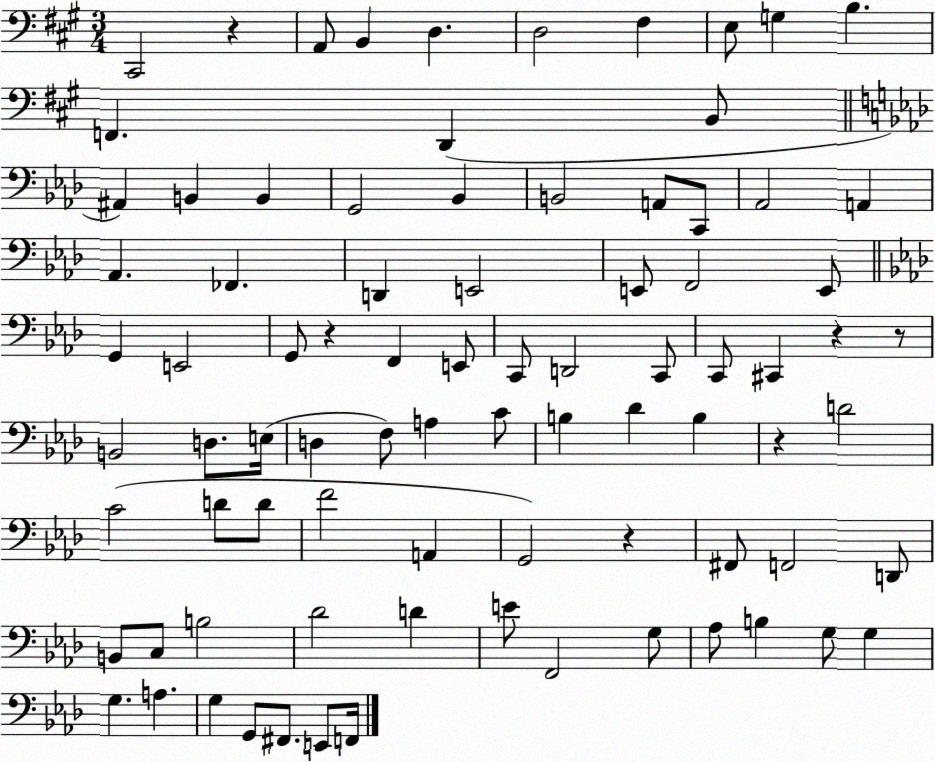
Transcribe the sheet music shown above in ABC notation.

X:1
T:
M:3/4
L:1/8
K:A clef=bass
C,,4 z2 | A,, B,,2 D,3 | D,4 F,2 | E, =G,2 B,3 |
=F,,3 (D,,2 B,, ||
K:Ab clef=bass
^A,,2) =B,,2 =B,,2 | G,,4 B,,2 | =B,,4 =A,, C,, | A,,4 =A,,2 |
A,,3 _F,,3 | =D,,2 =E,,4 | =E,, F,,4 =E,, ||
K:Ab clef=bass
G,,2 =E,,4 | G,, z2 F,,2 =E,, | C,, =D,,4 C,, | C,, ^C,,2 z2 z |
=B,,4 =D,3/2 (=E,/2 | =D,2 F,) =A,2 C | =B,2 D2 =B,2 | z2 =D4 |
(C4 =D =D | F4 =A,,2 | G,,4) z2 | ^F,, =F,,4 =D,, |
=B,, C, =B,4 | D4 =D2 | =E F,,4 G, | A, =B,2 G, G,2 |
G,3 =A,3 | G,2 G,, ^F,,3/2 =E,, =F,,/2 |]